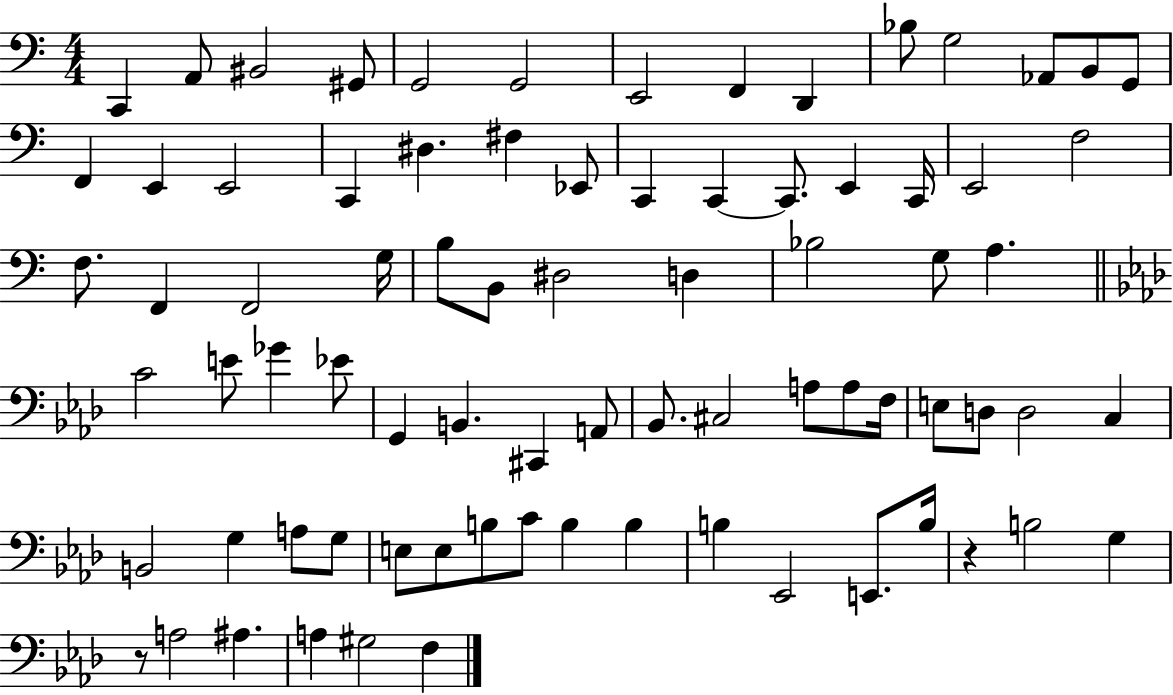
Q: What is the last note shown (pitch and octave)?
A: F3